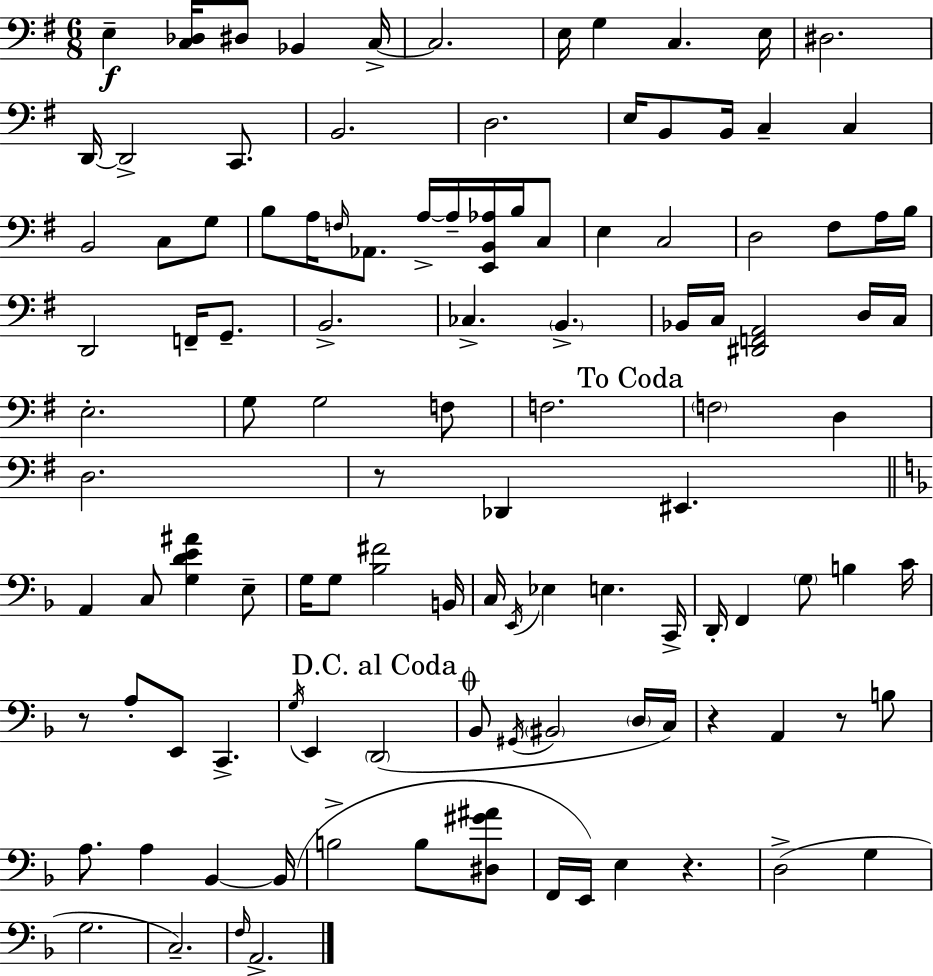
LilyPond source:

{
  \clef bass
  \numericTimeSignature
  \time 6/8
  \key g \major
  e4--\f <c des>16 dis8 bes,4 c16->~ | c2. | e16 g4 c4. e16 | dis2. | \break d,16~ d,2-> c,8. | b,2. | d2. | e16 b,8 b,16 c4-- c4 | \break b,2 c8 g8 | b8 a16 \grace { f16 } aes,8. a16->~ a16-- <e, b, aes>16 b16 c8 | e4 c2 | d2 fis8 a16 b16 | \break d,2 f,16-- g,8.-- | b,2.-> | ces4.-> \parenthesize b,4.-> | bes,16 c16 <dis, f, a,>2 d16 c16 | \break e2.-. | g8 g2 f8 | f2. | \once \override Score.RehearsalMark.break-visibility = #begin-of-line-invisible \once \override Score.RehearsalMark.self-alignment-X = #RIGHT \mark "To Coda" \parenthesize f2 d4 | \break d2. | r8 des,4 eis,4. | \bar "||" \break \key d \minor a,4 c8 <g d' e' ais'>4 e8-- | g16 g8 <bes fis'>2 b,16 | c16 \acciaccatura { e,16 } ees4 e4. c,16-> | d,16-. f,4 \parenthesize g8 b4 c'16 | \break r8 a8-. e,8 c,4.-> | \acciaccatura { g16 } e,4 \parenthesize d,2( | \once \override Score.RehearsalMark.break-visibility = #begin-of-line-invisible \once \override Score.RehearsalMark.self-alignment-X = #RIGHT \mark "D.C. al Coda" <>^\markup { \musicglyph "scripts.coda" } bes,8 \acciaccatura { gis,16 } \parenthesize bis,2 \parenthesize d16 c16) | r4 a,4 r8 b8 | \break a8. a4 bes,4~ bes,16( | b2-> b8 <dis gis' ais'>8 | f,16 e,16) e4 r4. | d2->( g4 | \break g2. | c2.--) | \grace { f16 } a,2.-> | \bar "|."
}